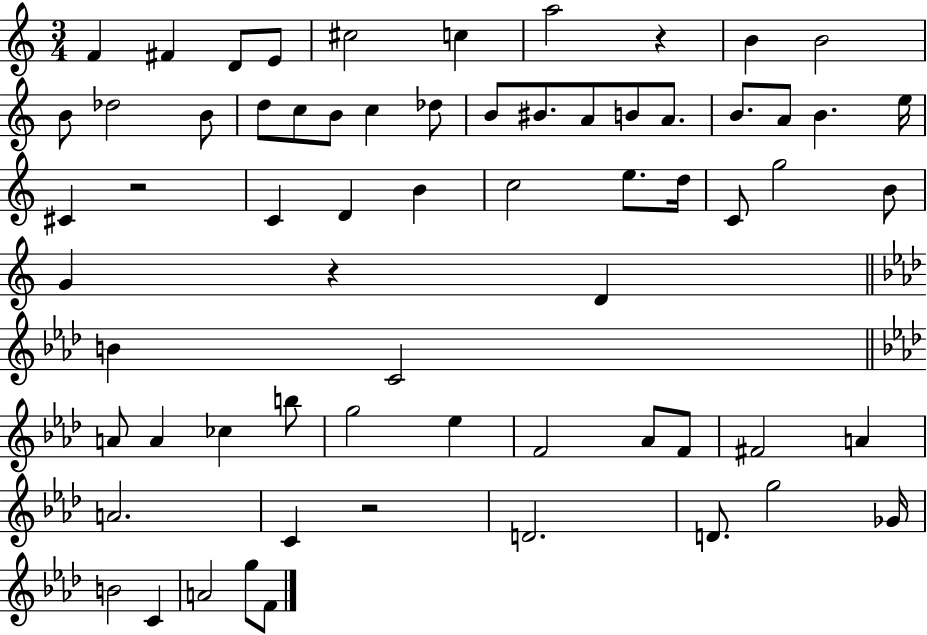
F4/q F#4/q D4/e E4/e C#5/h C5/q A5/h R/q B4/q B4/h B4/e Db5/h B4/e D5/e C5/e B4/e C5/q Db5/e B4/e B#4/e. A4/e B4/e A4/e. B4/e. A4/e B4/q. E5/s C#4/q R/h C4/q D4/q B4/q C5/h E5/e. D5/s C4/e G5/h B4/e G4/q R/q D4/q B4/q C4/h A4/e A4/q Cb5/q B5/e G5/h Eb5/q F4/h Ab4/e F4/e F#4/h A4/q A4/h. C4/q R/h D4/h. D4/e. G5/h Gb4/s B4/h C4/q A4/h G5/e F4/e